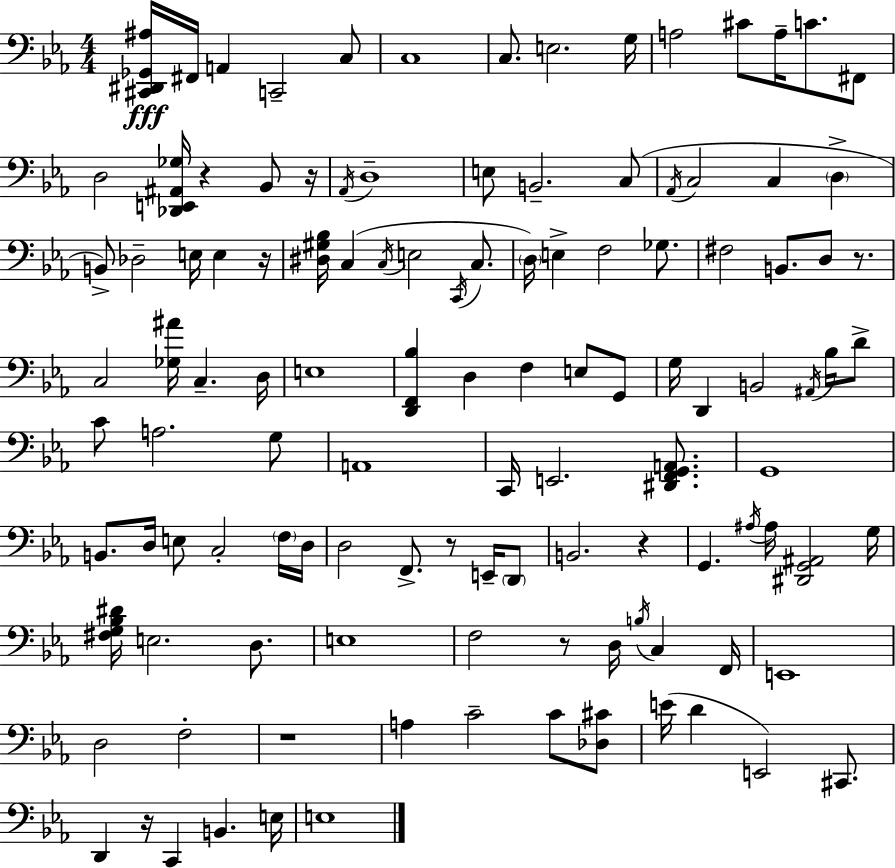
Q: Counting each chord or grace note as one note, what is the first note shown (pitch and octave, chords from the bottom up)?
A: [C#2,D#2,Gb2,A#3]